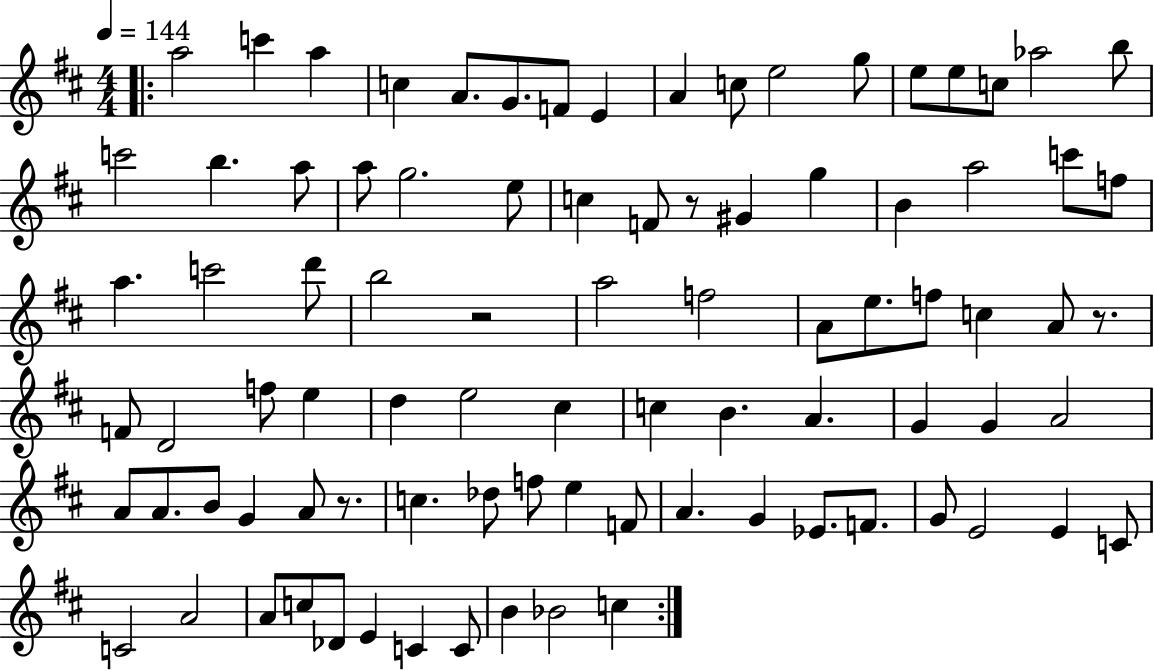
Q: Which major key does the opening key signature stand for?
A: D major